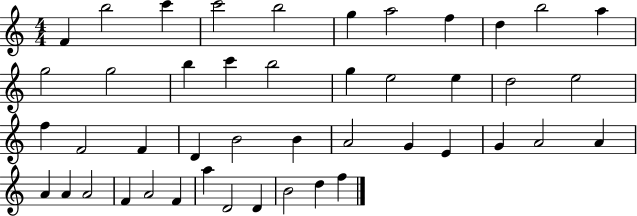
{
  \clef treble
  \numericTimeSignature
  \time 4/4
  \key c \major
  f'4 b''2 c'''4 | c'''2 b''2 | g''4 a''2 f''4 | d''4 b''2 a''4 | \break g''2 g''2 | b''4 c'''4 b''2 | g''4 e''2 e''4 | d''2 e''2 | \break f''4 f'2 f'4 | d'4 b'2 b'4 | a'2 g'4 e'4 | g'4 a'2 a'4 | \break a'4 a'4 a'2 | f'4 a'2 f'4 | a''4 d'2 d'4 | b'2 d''4 f''4 | \break \bar "|."
}